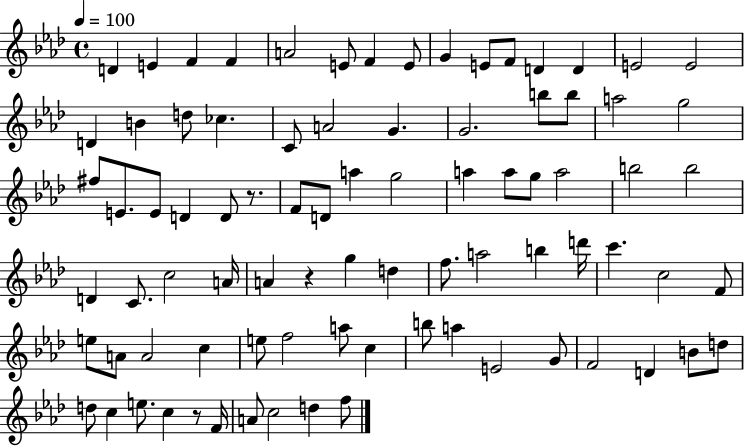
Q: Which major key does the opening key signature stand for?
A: Ab major